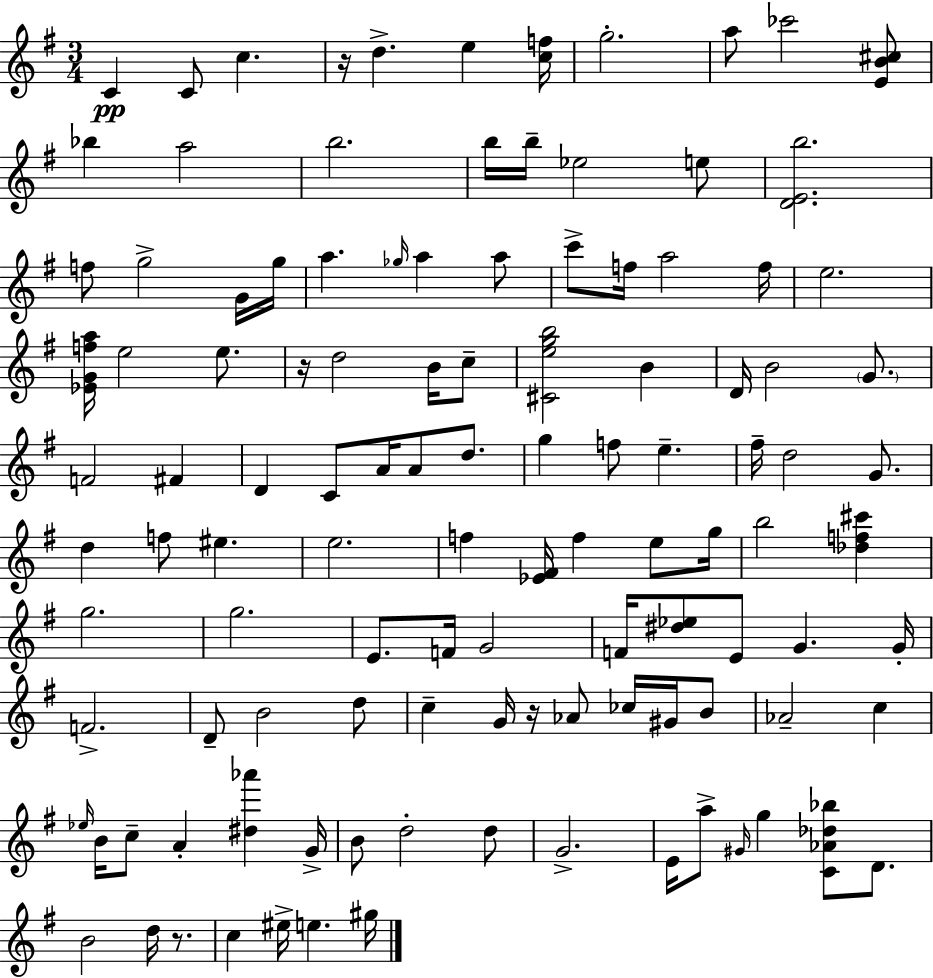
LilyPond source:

{
  \clef treble
  \numericTimeSignature
  \time 3/4
  \key e \minor
  c'4\pp c'8 c''4. | r16 d''4.-> e''4 <c'' f''>16 | g''2.-. | a''8 ces'''2 <e' b' cis''>8 | \break bes''4 a''2 | b''2. | b''16 b''16-- ees''2 e''8 | <d' e' b''>2. | \break f''8 g''2-> g'16 g''16 | a''4. \grace { ges''16 } a''4 a''8 | c'''8-> f''16 a''2 f''16 | e''2. | \break <ees' g' f'' a''>16 e''2 e''8. | r16 d''2 b'16 c''8-- | <cis' e'' g'' b''>2 b'4 | d'16 b'2 \parenthesize g'8. | \break f'2 fis'4 | d'4 c'8 a'16 a'8 d''8. | g''4 f''8 e''4.-- | fis''16-- d''2 g'8. | \break d''4 f''8 eis''4. | e''2. | f''4 <ees' fis'>16 f''4 e''8 g''16 | b''2 <des'' f'' cis'''>4 | \break g''2. | g''2. | e'8. f'16 g'2 | f'16 <dis'' ees''>8 e'8 g'4. g'16-. | \break f'2.-> | d'8-- b'2 d''8 | c''4-- g'16 r16 aes'8 ces''16 gis'16 b'8 | aes'2-- c''4 | \break \grace { ees''16 } b'16 c''8-- a'4-. <dis'' aes'''>4 g'16-> | b'8 d''2-. d''8 | g'2.-> | e'16 a''8-> \grace { gis'16 } g''4 <c' aes' des'' bes''>8 d'8. | \break b'2 d''16 r8. | c''4 eis''16-> e''4. gis''16 | \bar "|."
}